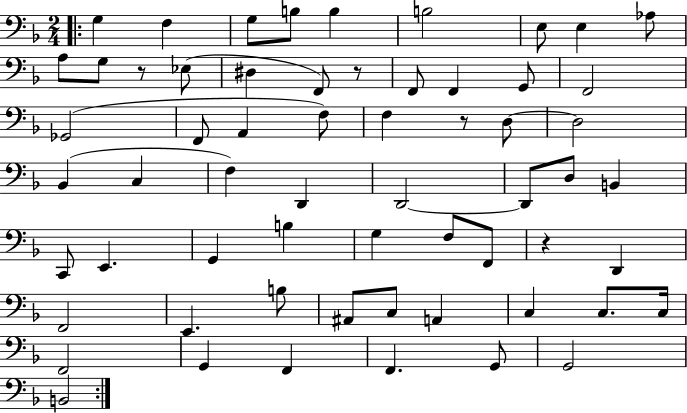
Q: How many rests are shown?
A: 4